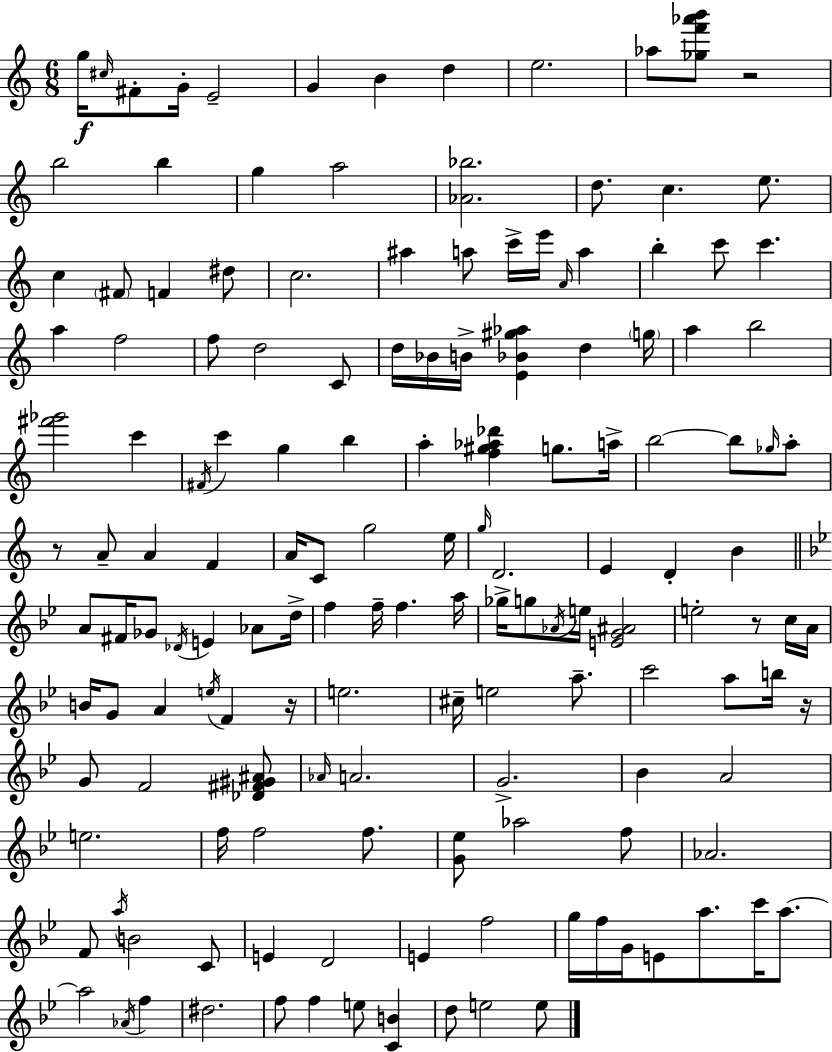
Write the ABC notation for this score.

X:1
T:
M:6/8
L:1/8
K:C
!f!g/2 {^c/2} .^F .G/2 !tenuto!E4 | G2 B2 d2 | e6 | _a [_gf'_a'b'] z4 |
b4 b2 | g2 a4 | [_A_b]6 | d3/2 c3 e3/2 |
c2 ^F =F2 ^d | c6 | ^a2 =a !accent!c'/2 e'/2 {=A/2} =a2 | .b2 c' c'3 |
a2 f4 | f d4 C | d/2 _B/2 !accent!=B/2 [E_B^g_a]2 d2 =g/2 | a2 b4 |
[^f'_g']4 c'2 | {/^F/2} c'2 g2 b2 | .a2 [f^g_a_d']2 =g3/2 !accent!=a/2 | b4- b {_g/2} .a |
z !tenuto!A A2 F2 | A/2 C g4 e/2 | {g/2} D6 | E2 .D2 B2 ||
K:Bb
A ^F/2 _G {/_D/2} =E2 _A !accent!=d/2 | f2 !tenuto!f/2 f3 a/2 | !accent!_g/2 =g {/_A/2} =e/2 [=E=G^A]4 | .=e4 z c/2 A/2 |
=B/2 G A2 {/=e/2} F2 z/2 | =e6 | !tenuto!^c/2 =e4 !tenuto!a3/2 | c'4 a =b/2 z/2 |
G F4 [_D^F^G^A] | {_A/2} =A6 | !accent!G6 | B2 A4 |
=e6 | f/2 f4 f3/2 | [Ge] _a4 f | _A6 |
F {/a/2} =B4 C | =E2 D4 | =E2 f4 | g/2 f/2 G/2 =E a3/2 c'/2 a3/2- |
a4 {/_A/2} f2 | ^d6 | f f2 =e [C=B]2 | d =e4 =e |]